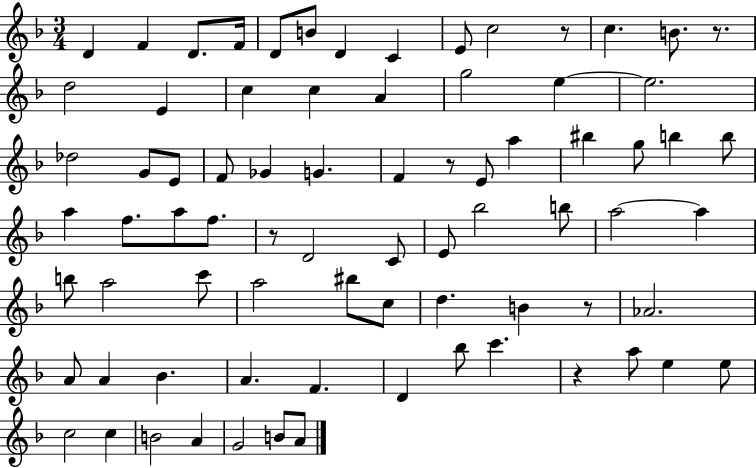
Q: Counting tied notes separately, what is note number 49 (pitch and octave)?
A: B#5